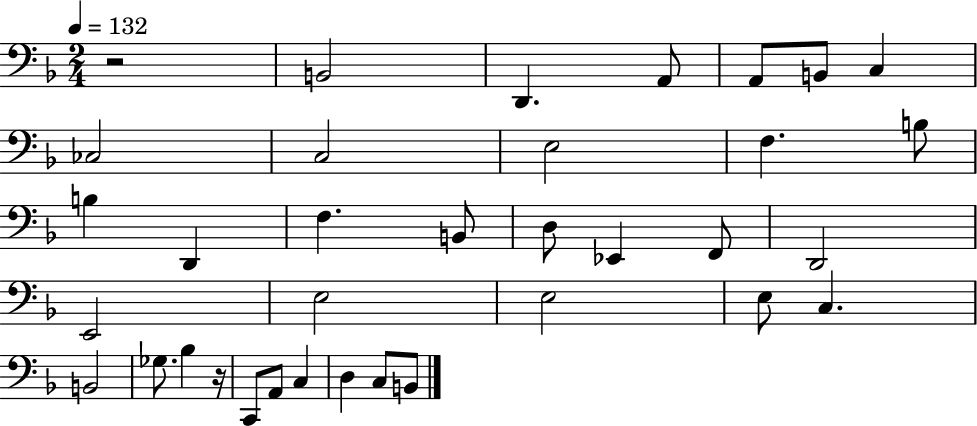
X:1
T:
M:2/4
L:1/8
Q:1/4=132
K:F clef=bass
z4 | =B,,4 | D,,3 A,, | A,, =B,, C,2 |
_C,4 | C,4 | E,4 | F,3 =B, |
=B,2 D,,2 | F,3 =B,, | D, _E,,2 F,, | D,,4 |
E,,4 | E,4 | E,4 | E, C,3 |
=B,,4 | _G,3/2 B,2 z/2 | C,, A,, C,2 | D,2 C, =B,, |]